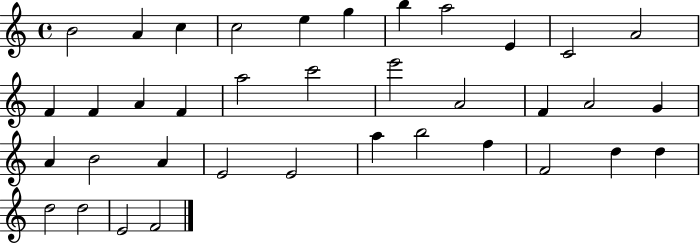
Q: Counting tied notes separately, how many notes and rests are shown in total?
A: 37